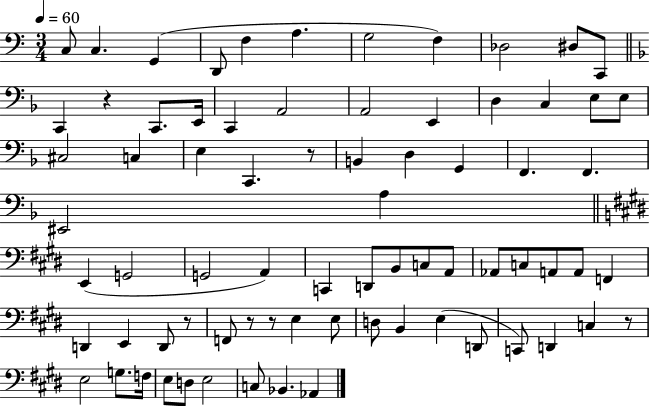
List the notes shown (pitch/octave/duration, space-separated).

C3/e C3/q. G2/q D2/e F3/q A3/q. G3/h F3/q Db3/h D#3/e C2/e C2/q R/q C2/e. E2/s C2/q A2/h A2/h E2/q D3/q C3/q E3/e E3/e C#3/h C3/q E3/q C2/q. R/e B2/q D3/q G2/q F2/q. F2/q. E#2/h A3/q E2/q G2/h G2/h A2/q C2/q D2/e B2/e C3/e A2/e Ab2/e C3/e A2/e A2/e F2/q D2/q E2/q D2/e R/e F2/e R/e R/e E3/q E3/e D3/e B2/q E3/q D2/e C2/e D2/q C3/q R/e E3/h G3/e. F3/s E3/e D3/e E3/h C3/e Bb2/q. Ab2/q